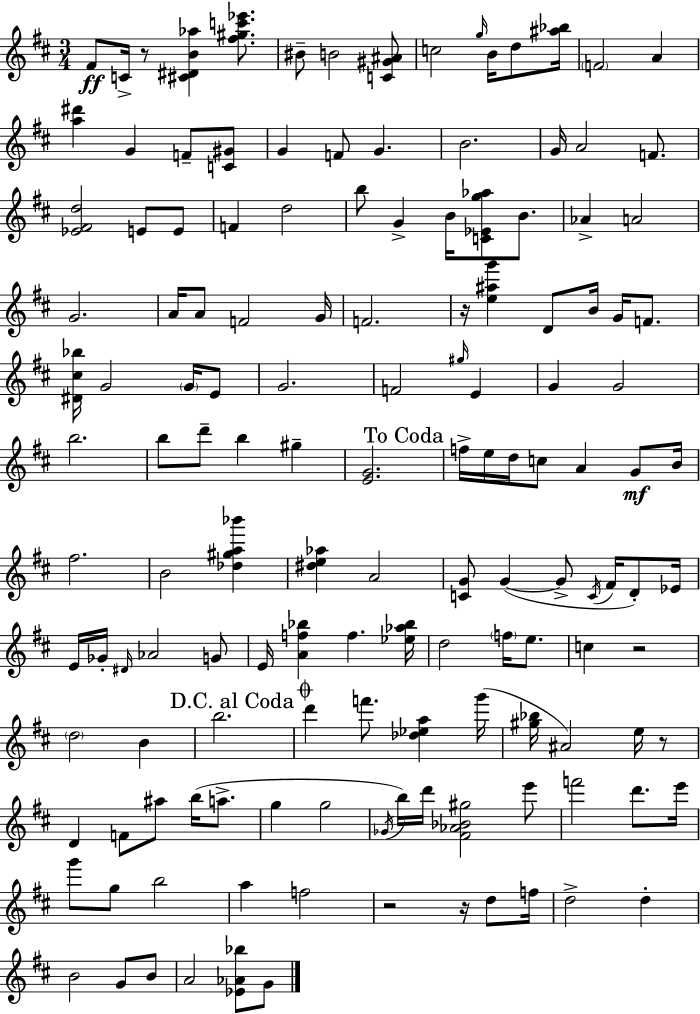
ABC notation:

X:1
T:
M:3/4
L:1/8
K:D
!ff!F !accent!=C/2 z [^C^DB_a]2 [f^g=c'_e']3/2 | !tenuto!^B =B4 [=C^G^A] | =c4 {g/2} B/2 d [^a_b]/2 | =F4 A2 |
[a^d']2 G2 !tenuto!=F [=C^G] | G2 =F G3 | B6 | G/2 A4 =F3/2 |
[_EFd]4 =E =E | =F2 d4 | b !accent!G2 B/2 [=C_Eg_a] B3/2 | !accent!_A2 =A4 |
G6 | A/2 A =F4 G/2 | =F6 | z/2 [e^ag']2 D B/2 G/2 =F3/2 |
[^Dc_b]/2 G4 G/2 E | G6 | =F4 {^g/2} E2 | G2 G4 |
b6 | b !tenuto!d' b2 !tenuto!^g2 | [EG]6 "^To Coda"| !accent!=f/2 e/2 d/2 =c A2 !mf!G B/2 |
f6 | B4 [_d^ga_b']2 | [^de_a]2 =A4 | [=CG] (G2- !accent!G {/=C/2} F/2 .D) _E/2 |
E/2 ._G/2 {^D/2} _A4 =G | E/2 [A=f_b]2 =f3 [_e_a_b]/2 | d4 =f/2 e3/2 | =c2 z4 |
d4 B2 | b6 "^D.C. al Coda"| !coda!d'2 =f'3/2 [_d_ea]2 (g'/2 | [^g_b]/2 ^A4) e/2 z |
D2 =F ^a (b/2 !accent!=a3/2 | g2 g4 | {/_G/2} b/2) d'/2 [F_A_B^g]4 e' | =f'4 d'3/2 e'/2 |
g' g b4 | a2 =f4 | z4 z/2 d =f/2 | !accent!d4 .d2 |
B4 G B | A4 [_E_A_b] G |]